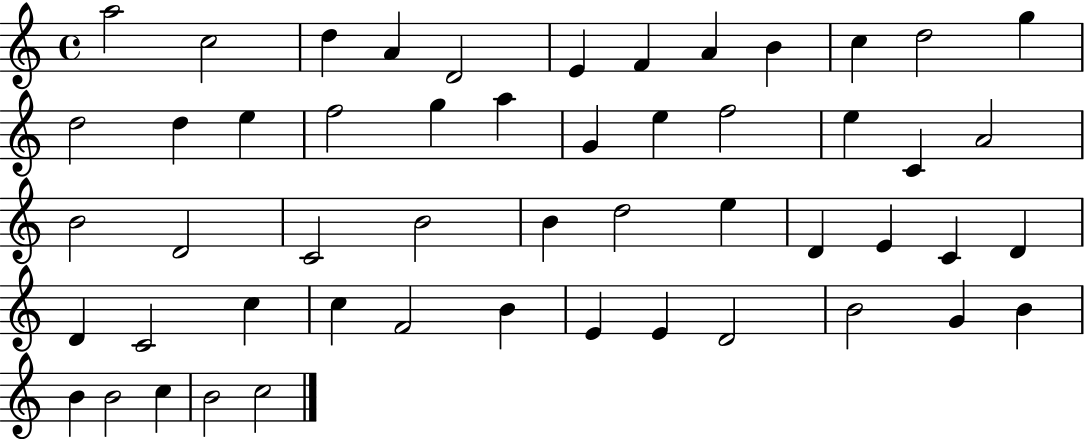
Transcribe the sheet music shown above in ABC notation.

X:1
T:
M:C
L:1/8
K:C
a4 c4 | d2 A2 D4 | E2 F2 A2 B2 | c2 d4 g2 |
d4 d2 e2 | f4 g2 a2 | G2 e2 f4 | e2 C2 A4 |
B4 D4 | C4 B4 | B2 d4 e2 | D2 E2 C2 D2 |
D2 C4 c2 | c2 F4 B2 | E2 E2 D4 | B4 G2 B2 |
B2 B4 c2 | B4 c4 |]